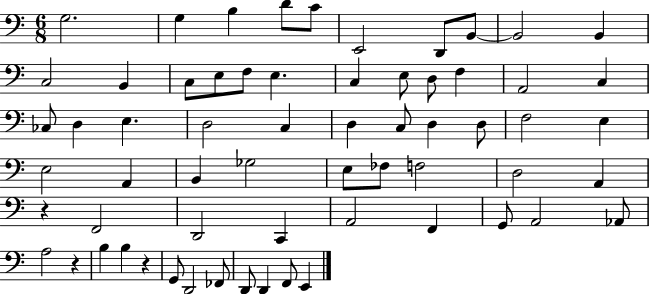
G3/h. G3/q B3/q D4/e C4/e E2/h D2/e B2/e B2/h B2/q C3/h B2/q C3/e E3/e F3/e E3/q. C3/q E3/e D3/e F3/q A2/h C3/q Cb3/e D3/q E3/q. D3/h C3/q D3/q C3/e D3/q D3/e F3/h E3/q E3/h A2/q B2/q Gb3/h E3/e Fb3/e F3/h D3/h A2/q R/q F2/h D2/h C2/q A2/h F2/q G2/e A2/h Ab2/e A3/h R/q B3/q B3/q R/q G2/e D2/h Fb2/e D2/e D2/q F2/e E2/q